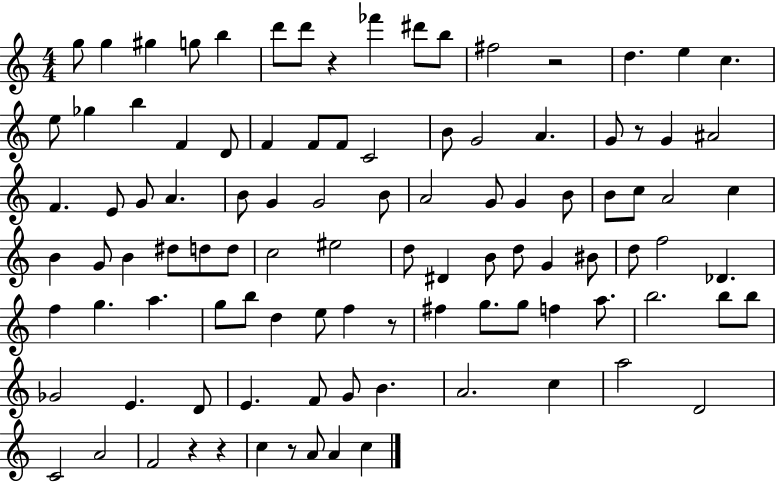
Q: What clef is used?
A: treble